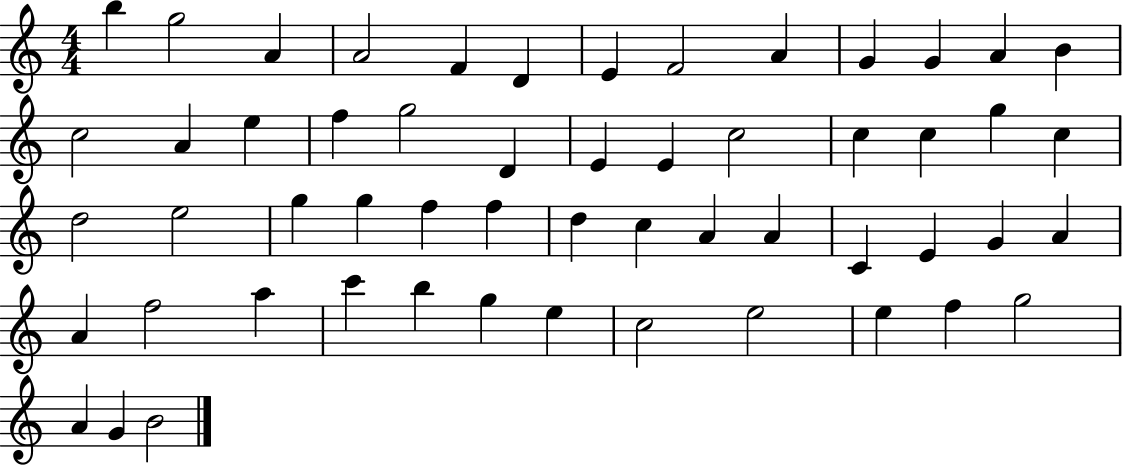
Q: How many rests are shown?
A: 0